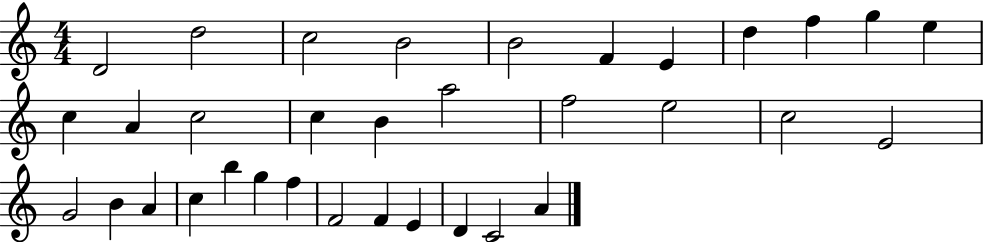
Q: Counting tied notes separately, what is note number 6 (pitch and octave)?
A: F4